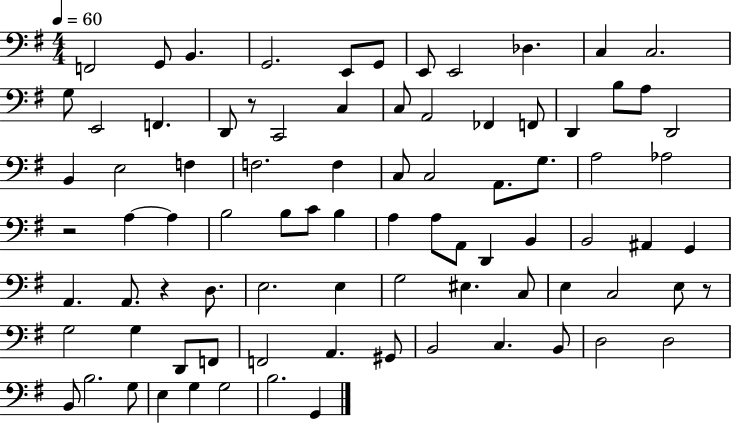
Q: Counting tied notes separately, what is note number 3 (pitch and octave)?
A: B2